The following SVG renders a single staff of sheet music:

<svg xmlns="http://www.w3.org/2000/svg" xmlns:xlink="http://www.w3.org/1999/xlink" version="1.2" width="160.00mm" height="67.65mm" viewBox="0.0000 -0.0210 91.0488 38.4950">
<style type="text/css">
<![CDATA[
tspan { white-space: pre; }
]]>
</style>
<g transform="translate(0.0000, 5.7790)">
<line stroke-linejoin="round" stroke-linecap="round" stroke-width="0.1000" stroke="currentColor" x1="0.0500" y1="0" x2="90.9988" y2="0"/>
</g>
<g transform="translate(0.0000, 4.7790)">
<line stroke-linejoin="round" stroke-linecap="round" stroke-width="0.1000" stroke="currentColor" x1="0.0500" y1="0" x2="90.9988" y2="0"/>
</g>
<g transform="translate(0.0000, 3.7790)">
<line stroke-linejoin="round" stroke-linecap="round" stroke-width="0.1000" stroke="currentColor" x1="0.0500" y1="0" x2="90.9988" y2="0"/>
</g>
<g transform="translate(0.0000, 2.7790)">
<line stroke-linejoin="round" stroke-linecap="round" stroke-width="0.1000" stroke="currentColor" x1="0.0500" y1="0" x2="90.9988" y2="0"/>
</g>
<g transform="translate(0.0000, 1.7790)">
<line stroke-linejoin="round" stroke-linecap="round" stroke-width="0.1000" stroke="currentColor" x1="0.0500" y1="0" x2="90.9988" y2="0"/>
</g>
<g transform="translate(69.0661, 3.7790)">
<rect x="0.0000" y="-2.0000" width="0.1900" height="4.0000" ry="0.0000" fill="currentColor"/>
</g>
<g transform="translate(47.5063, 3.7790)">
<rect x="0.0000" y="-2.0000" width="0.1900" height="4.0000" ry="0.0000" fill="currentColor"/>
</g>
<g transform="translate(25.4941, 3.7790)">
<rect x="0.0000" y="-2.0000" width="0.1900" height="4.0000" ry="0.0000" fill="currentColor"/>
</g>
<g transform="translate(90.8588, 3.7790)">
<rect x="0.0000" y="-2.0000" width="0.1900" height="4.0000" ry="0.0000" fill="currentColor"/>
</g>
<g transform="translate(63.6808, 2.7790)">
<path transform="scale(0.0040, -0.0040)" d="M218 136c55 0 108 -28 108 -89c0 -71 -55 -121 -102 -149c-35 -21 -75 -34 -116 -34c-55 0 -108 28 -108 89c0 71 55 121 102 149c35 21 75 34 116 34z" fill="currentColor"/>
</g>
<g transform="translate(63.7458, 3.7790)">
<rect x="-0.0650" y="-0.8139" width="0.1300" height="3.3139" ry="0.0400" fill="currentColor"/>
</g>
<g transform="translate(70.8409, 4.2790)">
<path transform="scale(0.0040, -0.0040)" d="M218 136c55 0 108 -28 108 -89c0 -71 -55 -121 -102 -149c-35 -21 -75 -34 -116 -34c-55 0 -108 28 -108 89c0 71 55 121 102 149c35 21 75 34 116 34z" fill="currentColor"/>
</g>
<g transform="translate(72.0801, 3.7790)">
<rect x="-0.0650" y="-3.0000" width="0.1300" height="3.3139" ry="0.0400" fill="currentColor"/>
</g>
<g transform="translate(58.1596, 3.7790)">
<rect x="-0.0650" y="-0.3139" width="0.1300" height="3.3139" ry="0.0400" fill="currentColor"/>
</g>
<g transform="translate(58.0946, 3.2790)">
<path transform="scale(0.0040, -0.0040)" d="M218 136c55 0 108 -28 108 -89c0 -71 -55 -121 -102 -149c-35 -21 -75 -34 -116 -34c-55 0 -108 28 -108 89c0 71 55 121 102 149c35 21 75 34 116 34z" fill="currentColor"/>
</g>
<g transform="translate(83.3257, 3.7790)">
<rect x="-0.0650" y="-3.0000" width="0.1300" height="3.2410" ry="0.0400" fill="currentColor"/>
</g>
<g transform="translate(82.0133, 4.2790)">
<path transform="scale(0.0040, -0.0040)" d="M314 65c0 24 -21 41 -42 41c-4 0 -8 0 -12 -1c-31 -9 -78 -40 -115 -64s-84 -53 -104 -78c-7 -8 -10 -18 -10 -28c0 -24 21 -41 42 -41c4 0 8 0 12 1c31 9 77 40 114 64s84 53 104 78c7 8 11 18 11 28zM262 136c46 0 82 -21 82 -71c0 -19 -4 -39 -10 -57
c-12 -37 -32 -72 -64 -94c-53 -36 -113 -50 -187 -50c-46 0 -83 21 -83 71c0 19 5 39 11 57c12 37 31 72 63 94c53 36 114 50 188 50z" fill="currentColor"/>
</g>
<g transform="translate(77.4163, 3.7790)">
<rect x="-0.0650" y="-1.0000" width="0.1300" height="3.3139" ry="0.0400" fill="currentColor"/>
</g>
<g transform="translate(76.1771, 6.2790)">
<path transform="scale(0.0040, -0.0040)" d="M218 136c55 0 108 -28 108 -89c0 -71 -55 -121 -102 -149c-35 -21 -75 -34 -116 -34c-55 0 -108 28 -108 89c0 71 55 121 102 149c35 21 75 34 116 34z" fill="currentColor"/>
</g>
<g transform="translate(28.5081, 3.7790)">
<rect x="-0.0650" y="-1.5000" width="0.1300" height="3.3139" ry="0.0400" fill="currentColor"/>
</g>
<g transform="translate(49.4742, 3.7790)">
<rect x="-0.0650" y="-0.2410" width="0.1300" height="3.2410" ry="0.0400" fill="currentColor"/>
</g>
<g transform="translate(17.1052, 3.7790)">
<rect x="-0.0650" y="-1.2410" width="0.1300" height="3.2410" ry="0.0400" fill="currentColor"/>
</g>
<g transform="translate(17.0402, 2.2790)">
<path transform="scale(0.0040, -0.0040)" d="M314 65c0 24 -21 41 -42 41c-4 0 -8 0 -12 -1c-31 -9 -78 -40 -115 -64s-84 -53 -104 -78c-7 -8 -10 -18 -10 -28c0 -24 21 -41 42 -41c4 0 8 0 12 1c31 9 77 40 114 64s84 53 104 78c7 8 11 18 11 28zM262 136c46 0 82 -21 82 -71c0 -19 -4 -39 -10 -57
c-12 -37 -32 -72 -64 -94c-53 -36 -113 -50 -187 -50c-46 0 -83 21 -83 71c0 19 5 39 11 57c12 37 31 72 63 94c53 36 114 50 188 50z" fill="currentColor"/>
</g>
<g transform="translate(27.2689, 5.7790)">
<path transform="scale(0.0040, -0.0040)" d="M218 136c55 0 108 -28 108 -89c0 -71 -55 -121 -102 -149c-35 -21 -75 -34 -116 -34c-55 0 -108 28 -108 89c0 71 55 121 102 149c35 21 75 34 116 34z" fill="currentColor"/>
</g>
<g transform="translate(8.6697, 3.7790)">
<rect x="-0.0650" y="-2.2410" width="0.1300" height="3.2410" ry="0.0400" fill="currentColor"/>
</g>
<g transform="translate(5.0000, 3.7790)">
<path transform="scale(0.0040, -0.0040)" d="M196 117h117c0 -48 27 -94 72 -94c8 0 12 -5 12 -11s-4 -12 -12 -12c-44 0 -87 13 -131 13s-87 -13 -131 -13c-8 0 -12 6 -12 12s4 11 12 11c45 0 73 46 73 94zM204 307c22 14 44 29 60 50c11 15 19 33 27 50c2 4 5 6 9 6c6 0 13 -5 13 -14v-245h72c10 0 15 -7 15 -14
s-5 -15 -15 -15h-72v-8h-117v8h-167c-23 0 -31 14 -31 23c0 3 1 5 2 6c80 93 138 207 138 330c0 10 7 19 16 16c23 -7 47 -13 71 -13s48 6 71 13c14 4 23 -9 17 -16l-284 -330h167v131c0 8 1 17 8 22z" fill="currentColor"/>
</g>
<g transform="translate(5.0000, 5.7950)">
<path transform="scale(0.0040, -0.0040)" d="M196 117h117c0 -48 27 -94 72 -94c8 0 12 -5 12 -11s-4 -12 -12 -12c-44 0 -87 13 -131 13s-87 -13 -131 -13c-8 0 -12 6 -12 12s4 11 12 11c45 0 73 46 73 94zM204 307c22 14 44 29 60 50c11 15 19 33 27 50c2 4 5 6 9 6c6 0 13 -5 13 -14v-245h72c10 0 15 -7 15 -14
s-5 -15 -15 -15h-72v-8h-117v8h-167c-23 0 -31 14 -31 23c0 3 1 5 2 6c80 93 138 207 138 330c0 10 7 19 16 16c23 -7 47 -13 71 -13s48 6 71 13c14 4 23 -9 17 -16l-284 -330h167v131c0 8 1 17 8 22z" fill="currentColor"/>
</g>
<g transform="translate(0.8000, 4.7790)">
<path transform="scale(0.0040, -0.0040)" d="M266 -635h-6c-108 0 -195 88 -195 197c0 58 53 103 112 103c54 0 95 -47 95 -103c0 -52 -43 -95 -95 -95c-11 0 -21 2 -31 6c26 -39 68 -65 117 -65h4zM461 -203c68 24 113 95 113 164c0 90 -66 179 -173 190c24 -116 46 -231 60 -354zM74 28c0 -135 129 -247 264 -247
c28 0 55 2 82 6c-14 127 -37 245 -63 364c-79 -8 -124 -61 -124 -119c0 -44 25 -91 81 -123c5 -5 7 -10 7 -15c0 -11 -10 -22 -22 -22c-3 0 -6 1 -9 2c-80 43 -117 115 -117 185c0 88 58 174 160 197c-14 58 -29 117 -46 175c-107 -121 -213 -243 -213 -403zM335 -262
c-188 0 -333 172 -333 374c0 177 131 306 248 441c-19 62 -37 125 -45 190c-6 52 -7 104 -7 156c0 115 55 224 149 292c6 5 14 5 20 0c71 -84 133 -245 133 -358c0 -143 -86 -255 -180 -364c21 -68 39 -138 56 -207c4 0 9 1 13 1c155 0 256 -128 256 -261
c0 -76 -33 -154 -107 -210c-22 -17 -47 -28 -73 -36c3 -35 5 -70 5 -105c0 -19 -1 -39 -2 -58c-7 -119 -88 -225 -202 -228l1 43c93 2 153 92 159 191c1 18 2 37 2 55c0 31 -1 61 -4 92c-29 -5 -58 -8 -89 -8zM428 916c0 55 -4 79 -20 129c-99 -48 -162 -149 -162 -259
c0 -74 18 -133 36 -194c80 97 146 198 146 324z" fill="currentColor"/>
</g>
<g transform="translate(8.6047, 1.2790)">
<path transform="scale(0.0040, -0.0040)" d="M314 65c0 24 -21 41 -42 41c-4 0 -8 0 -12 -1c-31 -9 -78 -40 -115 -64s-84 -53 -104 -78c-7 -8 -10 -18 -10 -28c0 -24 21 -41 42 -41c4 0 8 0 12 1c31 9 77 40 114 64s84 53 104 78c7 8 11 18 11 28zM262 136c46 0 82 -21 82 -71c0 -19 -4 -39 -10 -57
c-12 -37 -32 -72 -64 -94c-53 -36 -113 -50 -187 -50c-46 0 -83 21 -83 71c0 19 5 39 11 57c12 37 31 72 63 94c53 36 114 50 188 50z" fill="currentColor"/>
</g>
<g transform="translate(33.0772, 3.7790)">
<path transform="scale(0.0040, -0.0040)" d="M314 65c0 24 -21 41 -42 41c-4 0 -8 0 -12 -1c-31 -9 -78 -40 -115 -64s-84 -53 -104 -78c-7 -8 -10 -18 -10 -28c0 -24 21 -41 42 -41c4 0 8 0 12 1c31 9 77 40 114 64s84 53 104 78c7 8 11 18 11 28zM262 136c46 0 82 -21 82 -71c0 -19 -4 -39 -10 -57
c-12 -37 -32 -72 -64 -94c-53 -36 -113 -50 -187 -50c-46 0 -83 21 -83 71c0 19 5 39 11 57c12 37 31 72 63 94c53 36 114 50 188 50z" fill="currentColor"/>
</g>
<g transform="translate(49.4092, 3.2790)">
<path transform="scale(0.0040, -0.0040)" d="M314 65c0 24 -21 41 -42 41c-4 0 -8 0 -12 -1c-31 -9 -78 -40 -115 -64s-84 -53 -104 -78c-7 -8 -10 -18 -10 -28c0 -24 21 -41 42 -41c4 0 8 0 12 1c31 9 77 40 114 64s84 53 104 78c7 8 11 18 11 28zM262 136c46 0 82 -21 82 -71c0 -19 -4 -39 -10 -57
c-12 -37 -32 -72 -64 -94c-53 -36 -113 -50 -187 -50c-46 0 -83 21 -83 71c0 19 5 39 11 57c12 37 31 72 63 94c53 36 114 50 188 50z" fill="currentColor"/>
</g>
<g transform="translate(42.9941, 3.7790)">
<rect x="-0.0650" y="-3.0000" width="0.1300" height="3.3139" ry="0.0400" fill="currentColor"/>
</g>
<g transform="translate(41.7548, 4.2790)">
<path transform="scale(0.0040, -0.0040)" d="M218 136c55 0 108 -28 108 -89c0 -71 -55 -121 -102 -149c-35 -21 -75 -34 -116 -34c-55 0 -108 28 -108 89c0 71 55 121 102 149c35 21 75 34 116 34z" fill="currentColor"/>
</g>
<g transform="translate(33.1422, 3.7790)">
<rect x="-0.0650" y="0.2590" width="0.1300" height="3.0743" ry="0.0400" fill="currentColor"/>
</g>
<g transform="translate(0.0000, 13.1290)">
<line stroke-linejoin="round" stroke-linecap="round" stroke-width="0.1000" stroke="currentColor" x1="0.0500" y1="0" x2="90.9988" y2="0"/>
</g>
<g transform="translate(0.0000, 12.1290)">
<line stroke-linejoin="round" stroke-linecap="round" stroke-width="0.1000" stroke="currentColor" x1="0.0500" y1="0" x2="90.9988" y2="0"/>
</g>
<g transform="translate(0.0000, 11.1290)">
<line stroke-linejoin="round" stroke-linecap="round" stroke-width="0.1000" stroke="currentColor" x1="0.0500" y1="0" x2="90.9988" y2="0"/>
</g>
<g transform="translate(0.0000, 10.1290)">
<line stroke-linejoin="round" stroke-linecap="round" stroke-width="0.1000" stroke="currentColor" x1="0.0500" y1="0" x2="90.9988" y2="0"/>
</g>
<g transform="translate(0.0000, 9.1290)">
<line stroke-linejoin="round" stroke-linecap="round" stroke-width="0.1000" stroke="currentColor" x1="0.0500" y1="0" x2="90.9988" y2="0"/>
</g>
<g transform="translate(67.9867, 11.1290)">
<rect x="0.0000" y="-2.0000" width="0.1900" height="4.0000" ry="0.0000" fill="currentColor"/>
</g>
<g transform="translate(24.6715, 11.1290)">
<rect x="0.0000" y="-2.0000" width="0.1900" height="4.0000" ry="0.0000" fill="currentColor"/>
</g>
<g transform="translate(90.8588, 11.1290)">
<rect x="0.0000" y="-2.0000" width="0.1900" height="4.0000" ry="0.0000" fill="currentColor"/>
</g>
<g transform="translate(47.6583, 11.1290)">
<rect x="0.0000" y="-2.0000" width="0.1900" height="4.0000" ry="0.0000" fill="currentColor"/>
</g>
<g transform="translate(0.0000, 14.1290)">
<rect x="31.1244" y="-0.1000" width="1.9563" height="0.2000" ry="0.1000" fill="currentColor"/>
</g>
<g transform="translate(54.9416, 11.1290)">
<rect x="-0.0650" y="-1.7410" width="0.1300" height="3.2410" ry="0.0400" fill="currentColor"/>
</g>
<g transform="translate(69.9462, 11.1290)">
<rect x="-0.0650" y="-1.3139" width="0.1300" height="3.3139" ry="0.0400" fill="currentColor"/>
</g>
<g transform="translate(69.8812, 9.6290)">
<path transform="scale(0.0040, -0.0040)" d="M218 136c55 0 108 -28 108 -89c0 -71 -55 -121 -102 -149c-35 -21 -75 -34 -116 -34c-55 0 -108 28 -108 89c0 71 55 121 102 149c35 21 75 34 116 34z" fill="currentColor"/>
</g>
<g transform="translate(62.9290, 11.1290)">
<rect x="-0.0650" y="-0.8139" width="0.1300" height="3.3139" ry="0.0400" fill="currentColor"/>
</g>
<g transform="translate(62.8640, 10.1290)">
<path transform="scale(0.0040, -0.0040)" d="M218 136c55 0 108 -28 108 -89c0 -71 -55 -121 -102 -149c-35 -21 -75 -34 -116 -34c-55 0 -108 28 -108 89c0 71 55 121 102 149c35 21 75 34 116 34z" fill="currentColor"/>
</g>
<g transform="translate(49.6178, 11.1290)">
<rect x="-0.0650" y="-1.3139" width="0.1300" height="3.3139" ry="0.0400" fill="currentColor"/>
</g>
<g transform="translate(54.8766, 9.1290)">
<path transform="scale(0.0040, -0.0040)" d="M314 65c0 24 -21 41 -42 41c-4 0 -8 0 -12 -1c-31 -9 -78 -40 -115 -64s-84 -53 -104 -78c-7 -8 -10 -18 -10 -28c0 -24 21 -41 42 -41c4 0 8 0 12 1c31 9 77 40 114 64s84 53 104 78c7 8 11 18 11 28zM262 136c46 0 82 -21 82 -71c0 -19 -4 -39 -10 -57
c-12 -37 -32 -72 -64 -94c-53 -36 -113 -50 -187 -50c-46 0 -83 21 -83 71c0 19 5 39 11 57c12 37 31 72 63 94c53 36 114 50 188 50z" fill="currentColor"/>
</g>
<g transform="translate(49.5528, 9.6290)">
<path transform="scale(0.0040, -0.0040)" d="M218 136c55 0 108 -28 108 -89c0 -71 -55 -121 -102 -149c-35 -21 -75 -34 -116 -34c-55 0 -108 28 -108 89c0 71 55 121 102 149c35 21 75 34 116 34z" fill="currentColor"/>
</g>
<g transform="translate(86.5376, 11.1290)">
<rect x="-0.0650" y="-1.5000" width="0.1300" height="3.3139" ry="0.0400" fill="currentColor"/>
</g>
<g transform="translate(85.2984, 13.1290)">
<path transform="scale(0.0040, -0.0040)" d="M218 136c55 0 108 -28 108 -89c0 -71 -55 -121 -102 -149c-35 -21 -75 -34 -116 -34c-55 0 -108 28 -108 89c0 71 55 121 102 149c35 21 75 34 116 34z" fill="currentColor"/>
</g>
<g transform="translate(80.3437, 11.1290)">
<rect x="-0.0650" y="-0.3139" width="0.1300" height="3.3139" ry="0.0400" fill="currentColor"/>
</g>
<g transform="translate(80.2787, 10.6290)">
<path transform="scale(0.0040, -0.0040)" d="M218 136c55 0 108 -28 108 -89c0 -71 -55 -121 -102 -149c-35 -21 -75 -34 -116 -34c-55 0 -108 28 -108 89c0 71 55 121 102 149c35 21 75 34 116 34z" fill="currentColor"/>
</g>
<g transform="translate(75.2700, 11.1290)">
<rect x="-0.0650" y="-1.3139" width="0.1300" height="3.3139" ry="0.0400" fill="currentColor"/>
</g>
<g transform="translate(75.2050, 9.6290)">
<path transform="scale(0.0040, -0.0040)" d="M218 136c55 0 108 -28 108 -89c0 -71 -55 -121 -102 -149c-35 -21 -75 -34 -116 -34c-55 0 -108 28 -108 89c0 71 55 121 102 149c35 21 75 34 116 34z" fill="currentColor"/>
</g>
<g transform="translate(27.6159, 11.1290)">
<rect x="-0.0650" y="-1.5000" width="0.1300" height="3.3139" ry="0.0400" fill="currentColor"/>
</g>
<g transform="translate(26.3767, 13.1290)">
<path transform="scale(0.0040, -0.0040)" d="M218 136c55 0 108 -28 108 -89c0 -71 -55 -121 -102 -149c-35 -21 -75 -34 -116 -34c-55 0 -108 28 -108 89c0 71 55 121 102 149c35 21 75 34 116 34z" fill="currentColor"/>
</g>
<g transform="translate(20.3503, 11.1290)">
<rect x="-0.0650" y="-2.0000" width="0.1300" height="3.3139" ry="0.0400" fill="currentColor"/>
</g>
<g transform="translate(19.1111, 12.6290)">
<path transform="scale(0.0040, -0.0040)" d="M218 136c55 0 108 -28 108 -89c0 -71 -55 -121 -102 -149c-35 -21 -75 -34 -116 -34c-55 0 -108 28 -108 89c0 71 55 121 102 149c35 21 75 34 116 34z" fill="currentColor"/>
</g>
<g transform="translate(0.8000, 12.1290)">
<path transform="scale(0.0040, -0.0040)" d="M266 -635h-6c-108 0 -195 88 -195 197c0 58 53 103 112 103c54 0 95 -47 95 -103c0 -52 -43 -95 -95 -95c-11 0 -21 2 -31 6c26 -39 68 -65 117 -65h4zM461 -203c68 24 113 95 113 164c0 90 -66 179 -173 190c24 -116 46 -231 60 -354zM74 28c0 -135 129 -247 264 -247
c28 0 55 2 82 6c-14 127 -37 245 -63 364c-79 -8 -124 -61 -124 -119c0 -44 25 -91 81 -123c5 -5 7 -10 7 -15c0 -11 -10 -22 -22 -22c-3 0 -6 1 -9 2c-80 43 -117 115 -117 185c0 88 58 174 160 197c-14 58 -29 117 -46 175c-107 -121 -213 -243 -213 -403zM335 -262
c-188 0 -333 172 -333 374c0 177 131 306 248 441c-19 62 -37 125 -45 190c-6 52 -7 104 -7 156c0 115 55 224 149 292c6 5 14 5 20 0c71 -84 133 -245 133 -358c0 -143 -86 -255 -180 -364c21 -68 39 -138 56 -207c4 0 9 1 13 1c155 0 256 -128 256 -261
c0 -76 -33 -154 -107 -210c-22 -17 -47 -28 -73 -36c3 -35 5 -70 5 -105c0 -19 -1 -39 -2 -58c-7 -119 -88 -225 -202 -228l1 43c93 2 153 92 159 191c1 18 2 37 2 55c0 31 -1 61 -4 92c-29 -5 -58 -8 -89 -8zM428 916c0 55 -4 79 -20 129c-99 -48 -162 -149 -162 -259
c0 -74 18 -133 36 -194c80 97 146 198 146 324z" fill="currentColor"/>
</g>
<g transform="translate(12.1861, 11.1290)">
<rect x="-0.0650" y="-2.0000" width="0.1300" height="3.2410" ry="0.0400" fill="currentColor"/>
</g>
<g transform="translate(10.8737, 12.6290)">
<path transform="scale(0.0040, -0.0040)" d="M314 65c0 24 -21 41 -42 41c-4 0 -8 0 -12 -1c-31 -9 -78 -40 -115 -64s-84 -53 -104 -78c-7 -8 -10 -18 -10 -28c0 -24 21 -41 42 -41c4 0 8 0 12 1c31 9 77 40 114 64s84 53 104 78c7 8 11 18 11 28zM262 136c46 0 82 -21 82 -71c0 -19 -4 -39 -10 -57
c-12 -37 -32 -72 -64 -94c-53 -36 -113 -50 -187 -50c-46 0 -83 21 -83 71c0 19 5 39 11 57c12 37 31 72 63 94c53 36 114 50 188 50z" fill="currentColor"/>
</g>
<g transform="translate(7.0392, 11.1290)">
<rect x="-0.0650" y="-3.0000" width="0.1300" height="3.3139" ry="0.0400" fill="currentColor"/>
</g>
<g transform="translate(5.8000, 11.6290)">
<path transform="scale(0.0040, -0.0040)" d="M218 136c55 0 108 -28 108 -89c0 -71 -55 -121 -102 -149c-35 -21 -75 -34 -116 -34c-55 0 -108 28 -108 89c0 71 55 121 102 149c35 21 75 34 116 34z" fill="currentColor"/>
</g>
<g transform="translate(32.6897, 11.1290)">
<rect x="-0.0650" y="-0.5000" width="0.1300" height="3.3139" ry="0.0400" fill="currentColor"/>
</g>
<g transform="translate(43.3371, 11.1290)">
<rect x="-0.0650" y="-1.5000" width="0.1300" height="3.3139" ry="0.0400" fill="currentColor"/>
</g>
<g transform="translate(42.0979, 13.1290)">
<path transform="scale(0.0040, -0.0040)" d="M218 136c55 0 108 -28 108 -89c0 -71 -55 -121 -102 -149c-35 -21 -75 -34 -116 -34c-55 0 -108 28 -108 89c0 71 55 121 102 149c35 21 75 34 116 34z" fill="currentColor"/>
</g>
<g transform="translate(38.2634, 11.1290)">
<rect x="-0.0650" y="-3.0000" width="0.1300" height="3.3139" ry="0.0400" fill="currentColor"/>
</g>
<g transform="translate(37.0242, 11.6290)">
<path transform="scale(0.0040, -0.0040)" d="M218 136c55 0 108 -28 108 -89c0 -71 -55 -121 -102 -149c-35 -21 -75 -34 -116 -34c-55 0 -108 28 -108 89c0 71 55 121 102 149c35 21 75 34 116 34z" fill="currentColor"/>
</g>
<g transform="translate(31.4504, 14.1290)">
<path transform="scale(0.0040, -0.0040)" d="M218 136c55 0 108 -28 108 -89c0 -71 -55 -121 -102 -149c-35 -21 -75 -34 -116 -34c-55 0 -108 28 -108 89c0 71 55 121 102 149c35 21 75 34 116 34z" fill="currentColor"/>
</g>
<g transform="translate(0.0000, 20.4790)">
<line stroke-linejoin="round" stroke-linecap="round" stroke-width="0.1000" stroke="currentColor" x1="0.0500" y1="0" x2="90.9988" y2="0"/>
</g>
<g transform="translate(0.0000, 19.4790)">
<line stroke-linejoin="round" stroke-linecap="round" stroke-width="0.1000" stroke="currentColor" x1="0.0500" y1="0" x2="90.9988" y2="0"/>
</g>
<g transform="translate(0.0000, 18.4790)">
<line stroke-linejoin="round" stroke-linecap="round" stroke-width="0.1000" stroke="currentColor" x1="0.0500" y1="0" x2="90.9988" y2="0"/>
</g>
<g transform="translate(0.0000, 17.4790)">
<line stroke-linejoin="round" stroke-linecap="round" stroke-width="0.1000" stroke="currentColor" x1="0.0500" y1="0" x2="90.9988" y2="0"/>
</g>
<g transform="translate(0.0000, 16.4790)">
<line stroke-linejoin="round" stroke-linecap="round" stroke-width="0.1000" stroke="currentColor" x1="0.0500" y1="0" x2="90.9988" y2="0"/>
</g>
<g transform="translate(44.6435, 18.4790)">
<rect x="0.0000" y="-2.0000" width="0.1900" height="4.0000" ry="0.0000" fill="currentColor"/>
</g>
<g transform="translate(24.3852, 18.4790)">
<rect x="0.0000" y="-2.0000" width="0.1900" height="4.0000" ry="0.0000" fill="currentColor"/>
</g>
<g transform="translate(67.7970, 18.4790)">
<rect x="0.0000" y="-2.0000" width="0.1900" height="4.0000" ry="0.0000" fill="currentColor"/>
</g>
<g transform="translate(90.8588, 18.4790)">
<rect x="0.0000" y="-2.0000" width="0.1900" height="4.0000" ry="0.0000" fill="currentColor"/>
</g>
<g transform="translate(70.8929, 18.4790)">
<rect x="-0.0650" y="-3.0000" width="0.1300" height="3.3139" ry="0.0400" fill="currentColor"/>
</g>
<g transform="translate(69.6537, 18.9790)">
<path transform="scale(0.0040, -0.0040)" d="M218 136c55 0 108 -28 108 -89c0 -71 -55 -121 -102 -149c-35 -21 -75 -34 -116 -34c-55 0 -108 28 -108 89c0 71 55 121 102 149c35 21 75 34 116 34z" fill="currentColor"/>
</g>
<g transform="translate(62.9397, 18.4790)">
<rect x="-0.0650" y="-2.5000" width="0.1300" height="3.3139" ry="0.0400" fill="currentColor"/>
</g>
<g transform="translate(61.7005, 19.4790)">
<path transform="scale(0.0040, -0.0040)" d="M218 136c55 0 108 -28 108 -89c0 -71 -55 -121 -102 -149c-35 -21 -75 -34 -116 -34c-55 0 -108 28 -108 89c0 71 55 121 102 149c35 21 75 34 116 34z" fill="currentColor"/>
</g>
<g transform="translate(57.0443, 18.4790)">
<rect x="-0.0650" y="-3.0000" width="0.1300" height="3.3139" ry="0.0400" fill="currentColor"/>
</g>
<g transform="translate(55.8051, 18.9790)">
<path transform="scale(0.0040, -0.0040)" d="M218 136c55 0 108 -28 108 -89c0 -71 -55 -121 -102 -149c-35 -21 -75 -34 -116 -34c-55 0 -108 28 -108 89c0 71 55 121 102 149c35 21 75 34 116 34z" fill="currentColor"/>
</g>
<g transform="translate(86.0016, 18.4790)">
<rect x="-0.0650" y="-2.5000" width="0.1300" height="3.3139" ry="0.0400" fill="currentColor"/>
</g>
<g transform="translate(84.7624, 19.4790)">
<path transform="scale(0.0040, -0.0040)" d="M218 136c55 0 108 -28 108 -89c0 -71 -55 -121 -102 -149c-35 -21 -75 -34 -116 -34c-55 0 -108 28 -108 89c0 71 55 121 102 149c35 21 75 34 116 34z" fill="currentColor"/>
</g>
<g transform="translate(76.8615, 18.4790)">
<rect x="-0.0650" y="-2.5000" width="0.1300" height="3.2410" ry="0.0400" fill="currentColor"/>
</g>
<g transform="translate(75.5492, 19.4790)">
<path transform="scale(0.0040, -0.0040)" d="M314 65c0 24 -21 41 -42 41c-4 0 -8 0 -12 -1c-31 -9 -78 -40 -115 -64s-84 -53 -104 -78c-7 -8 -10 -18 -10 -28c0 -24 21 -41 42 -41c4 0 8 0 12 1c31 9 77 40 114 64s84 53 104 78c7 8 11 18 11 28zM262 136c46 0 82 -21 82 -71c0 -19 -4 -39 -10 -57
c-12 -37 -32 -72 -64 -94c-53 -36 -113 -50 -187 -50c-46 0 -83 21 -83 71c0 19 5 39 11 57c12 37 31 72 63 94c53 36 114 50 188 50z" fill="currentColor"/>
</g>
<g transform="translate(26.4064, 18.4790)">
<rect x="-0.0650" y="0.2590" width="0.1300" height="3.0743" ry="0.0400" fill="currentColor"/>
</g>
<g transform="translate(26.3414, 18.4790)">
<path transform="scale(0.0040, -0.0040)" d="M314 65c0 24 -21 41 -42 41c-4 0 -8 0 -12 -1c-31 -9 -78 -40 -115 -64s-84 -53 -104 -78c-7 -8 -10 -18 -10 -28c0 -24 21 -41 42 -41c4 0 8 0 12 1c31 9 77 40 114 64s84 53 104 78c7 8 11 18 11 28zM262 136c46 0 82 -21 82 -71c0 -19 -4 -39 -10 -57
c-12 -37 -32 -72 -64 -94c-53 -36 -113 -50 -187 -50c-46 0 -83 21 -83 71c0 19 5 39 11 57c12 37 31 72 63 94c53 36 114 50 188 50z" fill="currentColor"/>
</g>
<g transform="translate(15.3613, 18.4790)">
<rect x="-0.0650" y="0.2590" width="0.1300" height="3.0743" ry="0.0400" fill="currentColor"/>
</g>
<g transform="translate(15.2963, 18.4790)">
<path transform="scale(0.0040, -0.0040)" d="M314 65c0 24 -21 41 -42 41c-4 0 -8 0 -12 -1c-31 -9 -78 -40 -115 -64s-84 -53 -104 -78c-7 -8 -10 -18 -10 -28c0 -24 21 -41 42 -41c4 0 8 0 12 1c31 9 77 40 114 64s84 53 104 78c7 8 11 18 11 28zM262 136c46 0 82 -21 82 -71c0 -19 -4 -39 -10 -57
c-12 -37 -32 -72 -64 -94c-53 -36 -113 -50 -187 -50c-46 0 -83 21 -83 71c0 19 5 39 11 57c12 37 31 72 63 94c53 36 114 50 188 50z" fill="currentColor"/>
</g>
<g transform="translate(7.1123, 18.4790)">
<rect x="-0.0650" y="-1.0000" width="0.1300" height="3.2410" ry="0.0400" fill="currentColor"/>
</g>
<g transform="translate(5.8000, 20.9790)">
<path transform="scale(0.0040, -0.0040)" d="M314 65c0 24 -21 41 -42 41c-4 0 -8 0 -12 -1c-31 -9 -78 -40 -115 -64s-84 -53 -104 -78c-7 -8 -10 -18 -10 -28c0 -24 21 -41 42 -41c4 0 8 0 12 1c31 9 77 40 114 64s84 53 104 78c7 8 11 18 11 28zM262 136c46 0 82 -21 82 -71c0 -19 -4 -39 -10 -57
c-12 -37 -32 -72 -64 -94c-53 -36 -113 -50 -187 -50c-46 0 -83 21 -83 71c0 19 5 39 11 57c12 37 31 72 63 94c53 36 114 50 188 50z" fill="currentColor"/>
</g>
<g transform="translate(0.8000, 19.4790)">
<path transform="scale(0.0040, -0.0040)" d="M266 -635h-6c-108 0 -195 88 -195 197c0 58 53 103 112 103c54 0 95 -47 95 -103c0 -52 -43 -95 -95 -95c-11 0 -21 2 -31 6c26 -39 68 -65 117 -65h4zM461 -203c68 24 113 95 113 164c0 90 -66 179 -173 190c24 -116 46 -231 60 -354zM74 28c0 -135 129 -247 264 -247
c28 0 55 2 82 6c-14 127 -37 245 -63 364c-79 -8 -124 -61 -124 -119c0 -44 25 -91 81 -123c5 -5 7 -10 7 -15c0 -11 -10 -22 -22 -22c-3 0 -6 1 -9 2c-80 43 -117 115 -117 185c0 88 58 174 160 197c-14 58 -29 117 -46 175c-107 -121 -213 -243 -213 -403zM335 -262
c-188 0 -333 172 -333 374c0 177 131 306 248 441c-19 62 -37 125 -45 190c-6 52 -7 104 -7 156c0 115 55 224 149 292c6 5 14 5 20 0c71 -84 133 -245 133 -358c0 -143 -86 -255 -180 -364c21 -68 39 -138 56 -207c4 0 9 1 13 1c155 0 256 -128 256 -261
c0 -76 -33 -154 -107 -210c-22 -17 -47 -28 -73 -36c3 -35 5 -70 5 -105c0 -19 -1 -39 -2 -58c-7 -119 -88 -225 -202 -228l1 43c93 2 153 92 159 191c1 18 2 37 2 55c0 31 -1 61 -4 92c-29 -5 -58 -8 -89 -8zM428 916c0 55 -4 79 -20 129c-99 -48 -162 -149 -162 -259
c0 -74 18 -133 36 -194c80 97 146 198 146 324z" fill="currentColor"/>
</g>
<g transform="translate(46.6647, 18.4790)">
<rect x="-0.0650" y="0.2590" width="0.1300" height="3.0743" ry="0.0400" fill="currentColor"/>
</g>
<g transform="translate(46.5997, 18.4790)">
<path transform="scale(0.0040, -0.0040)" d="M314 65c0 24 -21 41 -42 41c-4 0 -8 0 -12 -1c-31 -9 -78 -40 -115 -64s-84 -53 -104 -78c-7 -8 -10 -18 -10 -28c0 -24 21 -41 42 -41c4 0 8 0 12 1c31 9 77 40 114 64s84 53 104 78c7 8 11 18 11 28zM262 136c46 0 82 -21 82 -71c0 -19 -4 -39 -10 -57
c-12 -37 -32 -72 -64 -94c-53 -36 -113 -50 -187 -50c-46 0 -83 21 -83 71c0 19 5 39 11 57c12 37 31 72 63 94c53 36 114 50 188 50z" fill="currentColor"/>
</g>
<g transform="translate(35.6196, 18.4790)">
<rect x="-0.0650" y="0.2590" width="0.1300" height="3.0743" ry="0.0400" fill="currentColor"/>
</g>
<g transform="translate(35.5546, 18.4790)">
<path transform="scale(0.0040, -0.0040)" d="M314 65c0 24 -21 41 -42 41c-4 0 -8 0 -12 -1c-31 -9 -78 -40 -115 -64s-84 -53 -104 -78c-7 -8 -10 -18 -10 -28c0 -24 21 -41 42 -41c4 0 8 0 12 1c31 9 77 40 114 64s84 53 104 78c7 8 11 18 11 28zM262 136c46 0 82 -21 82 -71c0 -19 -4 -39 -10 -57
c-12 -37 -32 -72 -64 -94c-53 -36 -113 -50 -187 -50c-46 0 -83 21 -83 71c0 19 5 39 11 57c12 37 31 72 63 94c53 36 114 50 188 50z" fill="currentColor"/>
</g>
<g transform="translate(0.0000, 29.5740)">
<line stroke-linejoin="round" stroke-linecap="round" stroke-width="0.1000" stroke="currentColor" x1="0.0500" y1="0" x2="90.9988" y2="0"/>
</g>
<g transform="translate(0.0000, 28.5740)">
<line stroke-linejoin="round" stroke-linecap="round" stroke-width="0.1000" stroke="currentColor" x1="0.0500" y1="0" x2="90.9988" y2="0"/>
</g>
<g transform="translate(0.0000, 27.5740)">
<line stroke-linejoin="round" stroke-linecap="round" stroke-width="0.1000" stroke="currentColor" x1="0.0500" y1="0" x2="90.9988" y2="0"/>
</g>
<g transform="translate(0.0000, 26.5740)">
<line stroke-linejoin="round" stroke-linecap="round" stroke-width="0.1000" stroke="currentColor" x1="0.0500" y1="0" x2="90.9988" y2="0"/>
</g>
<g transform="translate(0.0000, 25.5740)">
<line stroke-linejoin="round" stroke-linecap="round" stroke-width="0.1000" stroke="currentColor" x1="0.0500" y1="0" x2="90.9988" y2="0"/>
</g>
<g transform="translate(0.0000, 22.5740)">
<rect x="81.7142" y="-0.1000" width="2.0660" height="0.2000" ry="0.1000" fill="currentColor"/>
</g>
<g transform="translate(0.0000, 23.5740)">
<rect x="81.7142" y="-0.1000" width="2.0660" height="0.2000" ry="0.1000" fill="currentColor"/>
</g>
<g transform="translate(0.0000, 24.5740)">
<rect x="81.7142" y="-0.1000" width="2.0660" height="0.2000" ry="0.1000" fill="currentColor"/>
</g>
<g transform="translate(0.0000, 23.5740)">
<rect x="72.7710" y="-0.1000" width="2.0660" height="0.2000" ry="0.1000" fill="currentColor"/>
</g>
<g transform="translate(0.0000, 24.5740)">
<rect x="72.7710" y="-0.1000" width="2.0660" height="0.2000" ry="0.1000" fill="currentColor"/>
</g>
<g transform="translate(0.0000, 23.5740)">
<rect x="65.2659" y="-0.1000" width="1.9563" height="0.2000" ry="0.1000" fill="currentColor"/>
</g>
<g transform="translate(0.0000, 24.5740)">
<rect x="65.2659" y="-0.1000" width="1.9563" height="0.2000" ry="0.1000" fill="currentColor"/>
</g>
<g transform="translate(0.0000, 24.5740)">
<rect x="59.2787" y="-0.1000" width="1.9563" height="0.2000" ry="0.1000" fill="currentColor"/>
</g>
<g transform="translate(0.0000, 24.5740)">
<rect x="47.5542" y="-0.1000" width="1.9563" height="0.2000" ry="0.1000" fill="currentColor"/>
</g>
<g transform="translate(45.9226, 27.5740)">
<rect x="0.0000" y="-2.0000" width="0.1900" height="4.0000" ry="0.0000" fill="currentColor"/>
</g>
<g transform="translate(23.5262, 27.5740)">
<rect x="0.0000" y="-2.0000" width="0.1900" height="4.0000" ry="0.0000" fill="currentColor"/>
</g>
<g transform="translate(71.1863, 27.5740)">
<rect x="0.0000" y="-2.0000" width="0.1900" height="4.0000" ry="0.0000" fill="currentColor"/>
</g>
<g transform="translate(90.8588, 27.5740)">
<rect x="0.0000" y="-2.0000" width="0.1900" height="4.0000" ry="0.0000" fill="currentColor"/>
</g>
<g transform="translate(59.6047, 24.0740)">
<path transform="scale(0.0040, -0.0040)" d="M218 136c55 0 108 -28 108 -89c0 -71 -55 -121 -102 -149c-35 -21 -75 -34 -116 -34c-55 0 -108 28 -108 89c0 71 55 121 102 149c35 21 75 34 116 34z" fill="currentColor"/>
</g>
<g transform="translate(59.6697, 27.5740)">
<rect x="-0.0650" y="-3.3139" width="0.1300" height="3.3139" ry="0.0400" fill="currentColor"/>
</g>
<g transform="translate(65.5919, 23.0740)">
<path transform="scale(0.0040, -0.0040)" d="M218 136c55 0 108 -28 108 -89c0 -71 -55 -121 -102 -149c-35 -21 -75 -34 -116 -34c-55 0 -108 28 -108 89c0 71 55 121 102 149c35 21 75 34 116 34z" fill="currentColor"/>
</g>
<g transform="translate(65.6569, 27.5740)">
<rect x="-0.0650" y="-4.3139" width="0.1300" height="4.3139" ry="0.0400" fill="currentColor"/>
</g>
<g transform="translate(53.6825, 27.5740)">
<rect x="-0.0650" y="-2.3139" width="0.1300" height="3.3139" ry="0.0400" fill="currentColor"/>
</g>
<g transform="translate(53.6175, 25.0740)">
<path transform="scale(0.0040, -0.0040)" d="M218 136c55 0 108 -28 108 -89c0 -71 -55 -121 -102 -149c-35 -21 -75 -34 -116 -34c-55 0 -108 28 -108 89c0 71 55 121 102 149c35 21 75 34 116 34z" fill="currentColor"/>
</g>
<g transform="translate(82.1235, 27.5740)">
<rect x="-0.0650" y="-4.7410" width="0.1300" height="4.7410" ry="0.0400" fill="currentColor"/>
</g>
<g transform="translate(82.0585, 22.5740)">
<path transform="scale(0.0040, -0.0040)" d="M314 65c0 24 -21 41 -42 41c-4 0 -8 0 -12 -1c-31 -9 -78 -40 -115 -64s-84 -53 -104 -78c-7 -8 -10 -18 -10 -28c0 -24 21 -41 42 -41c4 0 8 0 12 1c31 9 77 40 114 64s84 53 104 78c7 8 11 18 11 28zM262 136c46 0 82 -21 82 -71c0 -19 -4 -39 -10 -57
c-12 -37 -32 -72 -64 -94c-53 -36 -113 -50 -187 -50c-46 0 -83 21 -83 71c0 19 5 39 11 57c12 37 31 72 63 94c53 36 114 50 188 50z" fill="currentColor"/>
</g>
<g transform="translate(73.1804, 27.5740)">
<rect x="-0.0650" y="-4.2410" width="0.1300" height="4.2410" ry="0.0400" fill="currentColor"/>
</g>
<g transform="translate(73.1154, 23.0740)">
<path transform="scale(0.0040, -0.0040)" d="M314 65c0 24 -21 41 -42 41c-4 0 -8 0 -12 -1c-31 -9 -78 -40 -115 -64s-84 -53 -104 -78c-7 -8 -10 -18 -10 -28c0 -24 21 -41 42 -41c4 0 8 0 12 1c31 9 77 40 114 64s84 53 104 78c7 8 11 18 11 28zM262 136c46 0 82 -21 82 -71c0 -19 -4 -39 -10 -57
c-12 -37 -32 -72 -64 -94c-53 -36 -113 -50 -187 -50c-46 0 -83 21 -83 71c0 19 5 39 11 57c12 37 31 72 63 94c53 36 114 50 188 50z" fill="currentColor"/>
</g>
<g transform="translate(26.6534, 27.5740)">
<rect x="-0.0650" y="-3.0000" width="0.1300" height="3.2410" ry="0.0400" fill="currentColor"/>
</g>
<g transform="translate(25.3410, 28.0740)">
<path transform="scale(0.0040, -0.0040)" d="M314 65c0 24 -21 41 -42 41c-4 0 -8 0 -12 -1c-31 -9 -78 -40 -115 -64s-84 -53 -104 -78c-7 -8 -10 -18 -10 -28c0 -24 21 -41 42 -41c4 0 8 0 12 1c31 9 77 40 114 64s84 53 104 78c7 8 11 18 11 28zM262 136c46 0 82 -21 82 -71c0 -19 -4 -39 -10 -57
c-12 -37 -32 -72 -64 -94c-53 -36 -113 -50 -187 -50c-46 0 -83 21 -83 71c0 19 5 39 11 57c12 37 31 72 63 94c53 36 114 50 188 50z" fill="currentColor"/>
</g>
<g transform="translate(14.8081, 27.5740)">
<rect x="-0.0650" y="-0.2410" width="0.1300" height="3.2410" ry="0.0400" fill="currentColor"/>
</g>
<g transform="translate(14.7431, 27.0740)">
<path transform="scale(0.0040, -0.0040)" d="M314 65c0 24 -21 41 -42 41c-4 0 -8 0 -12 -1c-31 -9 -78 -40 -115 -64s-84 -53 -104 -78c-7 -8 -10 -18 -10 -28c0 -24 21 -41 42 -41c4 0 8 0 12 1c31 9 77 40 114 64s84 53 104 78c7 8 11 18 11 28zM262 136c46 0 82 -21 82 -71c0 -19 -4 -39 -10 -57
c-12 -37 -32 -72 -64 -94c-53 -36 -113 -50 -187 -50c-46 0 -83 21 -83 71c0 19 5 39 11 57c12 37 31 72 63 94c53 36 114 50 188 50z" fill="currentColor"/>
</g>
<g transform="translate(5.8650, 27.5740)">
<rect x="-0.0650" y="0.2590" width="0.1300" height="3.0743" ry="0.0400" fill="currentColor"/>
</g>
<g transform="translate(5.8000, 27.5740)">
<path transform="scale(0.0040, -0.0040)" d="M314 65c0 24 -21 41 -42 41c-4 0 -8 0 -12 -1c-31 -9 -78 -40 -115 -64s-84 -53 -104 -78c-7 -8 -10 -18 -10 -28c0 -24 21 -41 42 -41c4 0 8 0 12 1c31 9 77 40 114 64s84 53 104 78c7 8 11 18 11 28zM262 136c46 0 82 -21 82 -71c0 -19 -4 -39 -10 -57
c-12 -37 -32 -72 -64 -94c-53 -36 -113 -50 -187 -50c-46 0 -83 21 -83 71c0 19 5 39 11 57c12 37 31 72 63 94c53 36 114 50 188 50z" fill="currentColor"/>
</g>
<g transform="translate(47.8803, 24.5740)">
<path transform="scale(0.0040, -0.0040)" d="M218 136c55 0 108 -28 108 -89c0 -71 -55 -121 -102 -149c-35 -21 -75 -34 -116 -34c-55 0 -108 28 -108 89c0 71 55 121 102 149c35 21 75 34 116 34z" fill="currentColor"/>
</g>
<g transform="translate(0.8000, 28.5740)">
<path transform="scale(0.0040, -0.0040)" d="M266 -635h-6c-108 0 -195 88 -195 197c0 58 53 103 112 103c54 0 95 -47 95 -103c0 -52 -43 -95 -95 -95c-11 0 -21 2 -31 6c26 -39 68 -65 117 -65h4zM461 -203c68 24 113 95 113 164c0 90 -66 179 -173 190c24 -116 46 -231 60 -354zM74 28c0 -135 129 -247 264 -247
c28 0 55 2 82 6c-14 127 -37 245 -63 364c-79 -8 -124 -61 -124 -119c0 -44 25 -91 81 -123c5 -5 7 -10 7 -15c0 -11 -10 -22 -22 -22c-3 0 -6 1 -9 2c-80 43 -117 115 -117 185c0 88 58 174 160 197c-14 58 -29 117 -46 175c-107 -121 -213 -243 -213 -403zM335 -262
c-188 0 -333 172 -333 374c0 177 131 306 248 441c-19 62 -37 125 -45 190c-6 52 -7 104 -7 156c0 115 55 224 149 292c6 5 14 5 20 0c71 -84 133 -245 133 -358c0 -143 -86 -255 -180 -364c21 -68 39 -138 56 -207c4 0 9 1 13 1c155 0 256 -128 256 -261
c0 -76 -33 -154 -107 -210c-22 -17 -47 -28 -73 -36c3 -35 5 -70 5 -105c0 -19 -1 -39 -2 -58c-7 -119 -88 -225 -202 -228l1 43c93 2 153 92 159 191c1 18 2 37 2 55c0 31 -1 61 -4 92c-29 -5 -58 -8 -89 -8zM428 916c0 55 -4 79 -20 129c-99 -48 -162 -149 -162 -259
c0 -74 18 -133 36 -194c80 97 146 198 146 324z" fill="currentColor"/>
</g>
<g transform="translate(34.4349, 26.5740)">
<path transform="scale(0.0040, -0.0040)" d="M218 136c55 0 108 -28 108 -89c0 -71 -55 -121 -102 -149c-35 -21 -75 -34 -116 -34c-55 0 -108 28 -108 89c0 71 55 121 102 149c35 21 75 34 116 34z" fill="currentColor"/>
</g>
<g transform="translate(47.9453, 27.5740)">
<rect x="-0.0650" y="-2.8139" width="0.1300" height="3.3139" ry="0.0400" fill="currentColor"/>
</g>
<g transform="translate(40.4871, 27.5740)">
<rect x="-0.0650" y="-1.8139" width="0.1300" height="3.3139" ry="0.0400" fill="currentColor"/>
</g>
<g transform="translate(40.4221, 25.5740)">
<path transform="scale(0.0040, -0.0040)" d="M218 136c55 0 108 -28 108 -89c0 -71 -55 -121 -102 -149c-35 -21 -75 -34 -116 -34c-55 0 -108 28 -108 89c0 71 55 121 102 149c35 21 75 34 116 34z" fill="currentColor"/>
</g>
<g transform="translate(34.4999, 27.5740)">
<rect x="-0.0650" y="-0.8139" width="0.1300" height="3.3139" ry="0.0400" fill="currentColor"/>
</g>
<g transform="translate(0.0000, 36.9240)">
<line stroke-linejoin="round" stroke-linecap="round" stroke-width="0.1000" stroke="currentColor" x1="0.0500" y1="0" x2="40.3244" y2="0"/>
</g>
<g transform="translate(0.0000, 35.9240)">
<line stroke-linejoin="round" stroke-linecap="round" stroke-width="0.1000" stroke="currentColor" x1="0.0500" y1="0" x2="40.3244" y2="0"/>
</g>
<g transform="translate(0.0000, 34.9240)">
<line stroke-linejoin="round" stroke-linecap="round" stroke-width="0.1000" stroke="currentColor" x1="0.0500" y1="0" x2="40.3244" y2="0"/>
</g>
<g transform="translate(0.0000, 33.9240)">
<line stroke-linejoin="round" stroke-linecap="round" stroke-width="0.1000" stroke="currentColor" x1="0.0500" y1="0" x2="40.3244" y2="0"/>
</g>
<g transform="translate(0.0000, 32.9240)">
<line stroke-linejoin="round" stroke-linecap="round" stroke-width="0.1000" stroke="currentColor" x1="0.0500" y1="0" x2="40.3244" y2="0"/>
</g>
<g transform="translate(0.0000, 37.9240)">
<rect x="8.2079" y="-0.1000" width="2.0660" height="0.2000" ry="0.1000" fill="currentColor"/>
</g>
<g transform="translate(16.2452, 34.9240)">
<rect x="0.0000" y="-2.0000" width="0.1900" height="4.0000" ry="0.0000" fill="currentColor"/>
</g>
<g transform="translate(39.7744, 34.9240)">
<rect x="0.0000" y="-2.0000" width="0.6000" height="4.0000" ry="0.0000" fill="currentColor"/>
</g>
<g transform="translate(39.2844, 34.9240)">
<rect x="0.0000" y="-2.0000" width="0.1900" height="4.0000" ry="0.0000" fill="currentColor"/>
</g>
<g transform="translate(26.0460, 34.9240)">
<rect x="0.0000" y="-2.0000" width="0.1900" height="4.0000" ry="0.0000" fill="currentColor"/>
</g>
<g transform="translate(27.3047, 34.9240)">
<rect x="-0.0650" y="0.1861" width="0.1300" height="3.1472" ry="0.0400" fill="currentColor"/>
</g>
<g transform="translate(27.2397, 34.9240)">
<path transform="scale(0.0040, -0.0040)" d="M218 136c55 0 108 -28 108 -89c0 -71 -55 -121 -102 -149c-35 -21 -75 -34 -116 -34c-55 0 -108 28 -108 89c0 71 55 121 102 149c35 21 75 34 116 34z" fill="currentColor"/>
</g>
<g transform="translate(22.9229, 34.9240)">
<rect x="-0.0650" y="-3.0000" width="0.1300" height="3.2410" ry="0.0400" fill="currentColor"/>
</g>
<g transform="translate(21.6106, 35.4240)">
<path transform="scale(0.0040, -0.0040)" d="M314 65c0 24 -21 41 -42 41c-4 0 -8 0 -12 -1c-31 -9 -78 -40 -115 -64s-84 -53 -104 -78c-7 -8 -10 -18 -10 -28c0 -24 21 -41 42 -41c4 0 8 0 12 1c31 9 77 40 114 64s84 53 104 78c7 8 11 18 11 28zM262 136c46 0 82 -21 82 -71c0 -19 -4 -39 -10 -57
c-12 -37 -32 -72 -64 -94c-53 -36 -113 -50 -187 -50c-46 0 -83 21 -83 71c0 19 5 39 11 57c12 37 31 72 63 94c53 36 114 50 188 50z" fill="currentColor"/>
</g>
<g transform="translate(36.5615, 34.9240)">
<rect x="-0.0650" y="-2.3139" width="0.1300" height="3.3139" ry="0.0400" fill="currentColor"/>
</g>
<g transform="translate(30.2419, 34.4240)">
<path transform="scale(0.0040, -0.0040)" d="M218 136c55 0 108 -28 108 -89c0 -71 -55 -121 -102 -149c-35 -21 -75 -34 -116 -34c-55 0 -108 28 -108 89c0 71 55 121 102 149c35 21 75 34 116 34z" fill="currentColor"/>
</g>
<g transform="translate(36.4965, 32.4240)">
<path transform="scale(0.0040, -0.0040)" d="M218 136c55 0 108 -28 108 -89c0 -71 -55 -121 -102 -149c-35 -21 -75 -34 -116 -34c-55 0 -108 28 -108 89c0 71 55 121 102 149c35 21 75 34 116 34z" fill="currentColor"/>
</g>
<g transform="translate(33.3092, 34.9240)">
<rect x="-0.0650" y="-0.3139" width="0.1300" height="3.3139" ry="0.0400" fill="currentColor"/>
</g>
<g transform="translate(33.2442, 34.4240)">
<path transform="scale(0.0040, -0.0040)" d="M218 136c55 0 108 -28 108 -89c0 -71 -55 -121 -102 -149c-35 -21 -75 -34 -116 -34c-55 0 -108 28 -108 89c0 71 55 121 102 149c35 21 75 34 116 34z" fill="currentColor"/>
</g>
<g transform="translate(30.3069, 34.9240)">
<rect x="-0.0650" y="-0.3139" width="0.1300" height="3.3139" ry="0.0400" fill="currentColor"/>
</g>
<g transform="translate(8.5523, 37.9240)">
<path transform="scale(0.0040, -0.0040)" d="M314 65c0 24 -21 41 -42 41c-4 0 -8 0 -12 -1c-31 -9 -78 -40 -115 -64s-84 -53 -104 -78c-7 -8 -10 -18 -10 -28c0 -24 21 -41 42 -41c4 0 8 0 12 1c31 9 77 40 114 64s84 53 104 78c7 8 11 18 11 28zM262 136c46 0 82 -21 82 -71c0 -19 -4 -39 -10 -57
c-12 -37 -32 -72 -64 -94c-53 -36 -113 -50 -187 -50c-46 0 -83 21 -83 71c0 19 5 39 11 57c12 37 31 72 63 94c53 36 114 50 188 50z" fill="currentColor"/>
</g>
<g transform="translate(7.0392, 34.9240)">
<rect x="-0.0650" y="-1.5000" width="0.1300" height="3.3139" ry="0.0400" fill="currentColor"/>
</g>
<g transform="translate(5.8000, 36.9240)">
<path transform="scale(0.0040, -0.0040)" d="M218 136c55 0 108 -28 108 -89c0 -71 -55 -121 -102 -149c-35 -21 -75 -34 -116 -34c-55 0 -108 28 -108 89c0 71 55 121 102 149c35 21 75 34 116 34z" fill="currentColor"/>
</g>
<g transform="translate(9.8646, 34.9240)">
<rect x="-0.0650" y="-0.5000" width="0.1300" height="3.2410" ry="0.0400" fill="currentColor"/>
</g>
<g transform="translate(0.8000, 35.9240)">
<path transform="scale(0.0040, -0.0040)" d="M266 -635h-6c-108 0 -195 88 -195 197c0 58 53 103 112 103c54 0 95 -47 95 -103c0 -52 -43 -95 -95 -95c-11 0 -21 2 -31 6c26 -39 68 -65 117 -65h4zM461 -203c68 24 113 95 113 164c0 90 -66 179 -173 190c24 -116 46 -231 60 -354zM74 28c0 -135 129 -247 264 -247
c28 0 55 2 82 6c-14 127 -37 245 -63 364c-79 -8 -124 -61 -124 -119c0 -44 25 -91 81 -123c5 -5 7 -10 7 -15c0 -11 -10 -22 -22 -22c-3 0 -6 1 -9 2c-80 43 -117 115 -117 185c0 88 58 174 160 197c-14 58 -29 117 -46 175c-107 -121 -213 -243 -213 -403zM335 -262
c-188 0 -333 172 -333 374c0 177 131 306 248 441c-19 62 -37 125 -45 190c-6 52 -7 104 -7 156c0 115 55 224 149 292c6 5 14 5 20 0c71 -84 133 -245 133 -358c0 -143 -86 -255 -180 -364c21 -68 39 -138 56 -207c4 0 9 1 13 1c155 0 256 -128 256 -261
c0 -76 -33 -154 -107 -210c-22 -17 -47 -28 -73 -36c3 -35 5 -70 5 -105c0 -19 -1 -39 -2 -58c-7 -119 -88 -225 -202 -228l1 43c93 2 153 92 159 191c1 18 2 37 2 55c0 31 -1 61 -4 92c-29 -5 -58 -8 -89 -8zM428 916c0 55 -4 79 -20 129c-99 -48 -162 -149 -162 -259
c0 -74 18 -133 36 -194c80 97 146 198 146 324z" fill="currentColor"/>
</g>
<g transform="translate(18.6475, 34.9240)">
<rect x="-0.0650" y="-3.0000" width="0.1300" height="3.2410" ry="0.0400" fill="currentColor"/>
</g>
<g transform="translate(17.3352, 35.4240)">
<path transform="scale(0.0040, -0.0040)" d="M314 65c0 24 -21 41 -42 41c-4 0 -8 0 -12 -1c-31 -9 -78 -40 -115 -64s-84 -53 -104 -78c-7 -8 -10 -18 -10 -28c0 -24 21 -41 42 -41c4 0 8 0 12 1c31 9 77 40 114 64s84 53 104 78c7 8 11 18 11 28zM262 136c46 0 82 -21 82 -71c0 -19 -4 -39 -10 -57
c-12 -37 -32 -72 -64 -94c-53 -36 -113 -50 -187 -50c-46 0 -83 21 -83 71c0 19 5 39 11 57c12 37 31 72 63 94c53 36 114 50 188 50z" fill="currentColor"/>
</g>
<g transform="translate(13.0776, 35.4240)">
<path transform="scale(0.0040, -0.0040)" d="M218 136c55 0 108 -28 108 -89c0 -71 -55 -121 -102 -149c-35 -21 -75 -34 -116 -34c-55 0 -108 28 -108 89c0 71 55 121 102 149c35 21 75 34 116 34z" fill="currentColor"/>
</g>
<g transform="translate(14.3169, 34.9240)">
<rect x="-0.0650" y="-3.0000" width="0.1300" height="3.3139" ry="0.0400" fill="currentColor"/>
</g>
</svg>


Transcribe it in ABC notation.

X:1
T:
M:4/4
L:1/8
K:C
g4 e4 | E2 B4 A2 | c4 c2 d2 | A2 D2 A4 |
A2 F4 F2 | E2 C2 A2 E2 | e2 f4 d2 | e2 e2 c2 E2 |
D4 B4 | B4 B4 | B4 A2 G2 | A2 G4 G2 |
B4 c4 | A4 d2 f2 | a2 g2 b2 d'2 | d'4 e'4 |
E2 C4 A2 | A4 A4 | B2 c2 c2 g2 |]